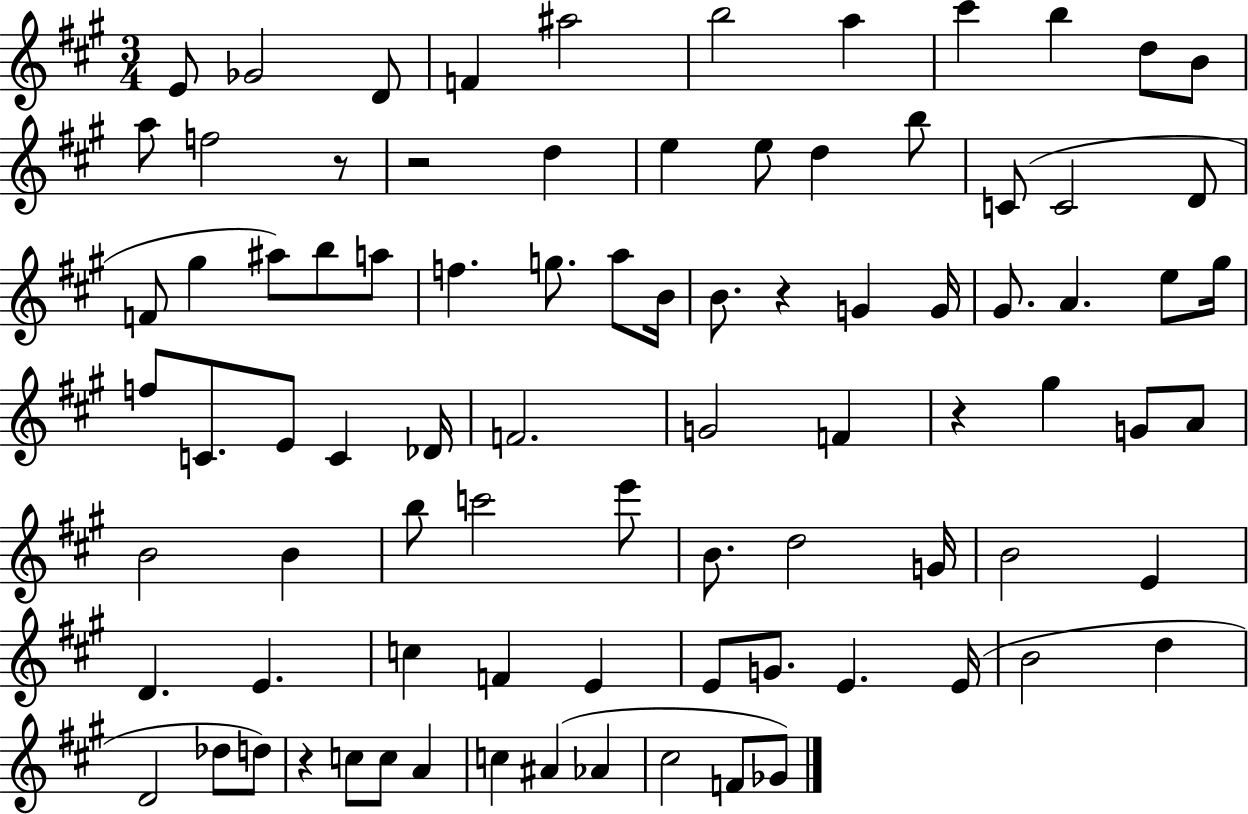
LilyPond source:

{
  \clef treble
  \numericTimeSignature
  \time 3/4
  \key a \major
  e'8 ges'2 d'8 | f'4 ais''2 | b''2 a''4 | cis'''4 b''4 d''8 b'8 | \break a''8 f''2 r8 | r2 d''4 | e''4 e''8 d''4 b''8 | c'8( c'2 d'8 | \break f'8 gis''4 ais''8) b''8 a''8 | f''4. g''8. a''8 b'16 | b'8. r4 g'4 g'16 | gis'8. a'4. e''8 gis''16 | \break f''8 c'8. e'8 c'4 des'16 | f'2. | g'2 f'4 | r4 gis''4 g'8 a'8 | \break b'2 b'4 | b''8 c'''2 e'''8 | b'8. d''2 g'16 | b'2 e'4 | \break d'4. e'4. | c''4 f'4 e'4 | e'8 g'8. e'4. e'16( | b'2 d''4 | \break d'2 des''8 d''8) | r4 c''8 c''8 a'4 | c''4 ais'4( aes'4 | cis''2 f'8 ges'8) | \break \bar "|."
}